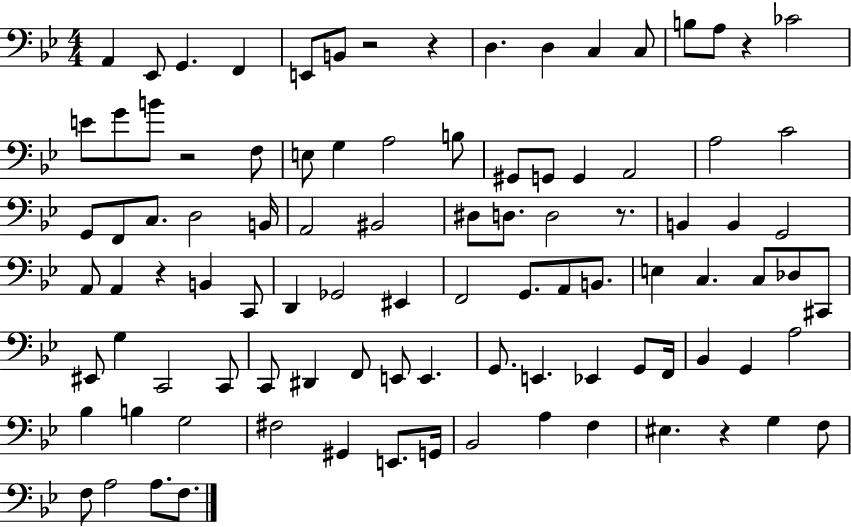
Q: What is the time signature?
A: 4/4